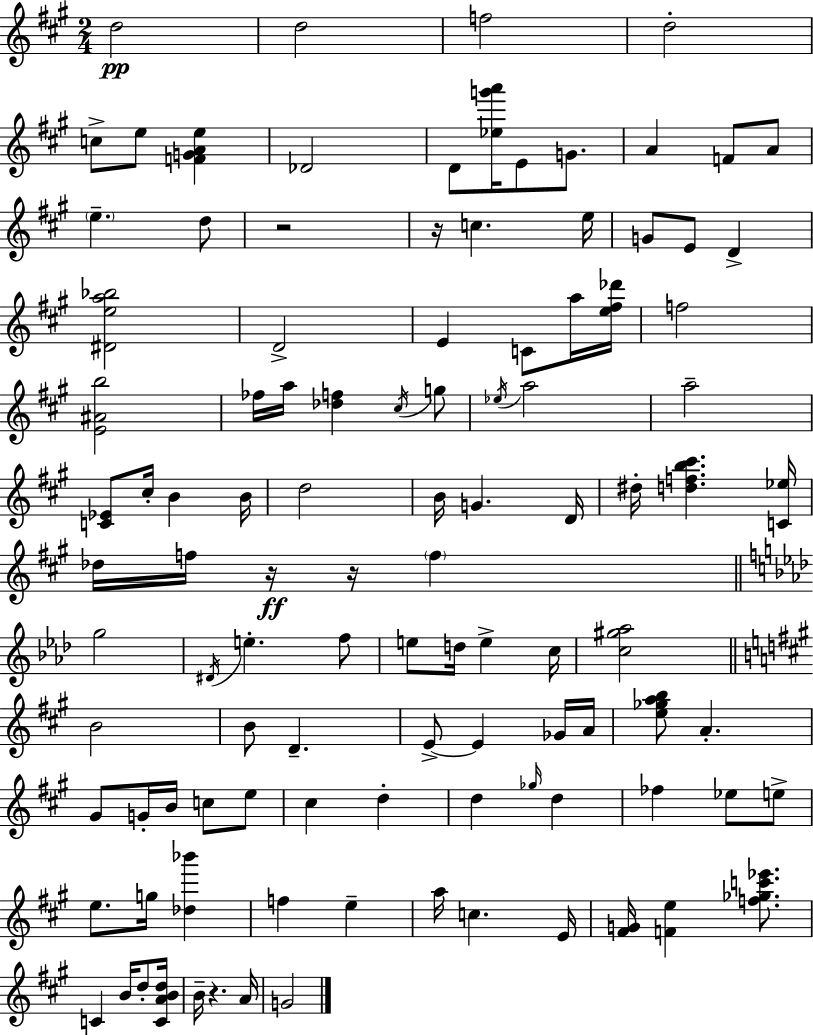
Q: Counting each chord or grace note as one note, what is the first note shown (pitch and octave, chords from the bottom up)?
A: D5